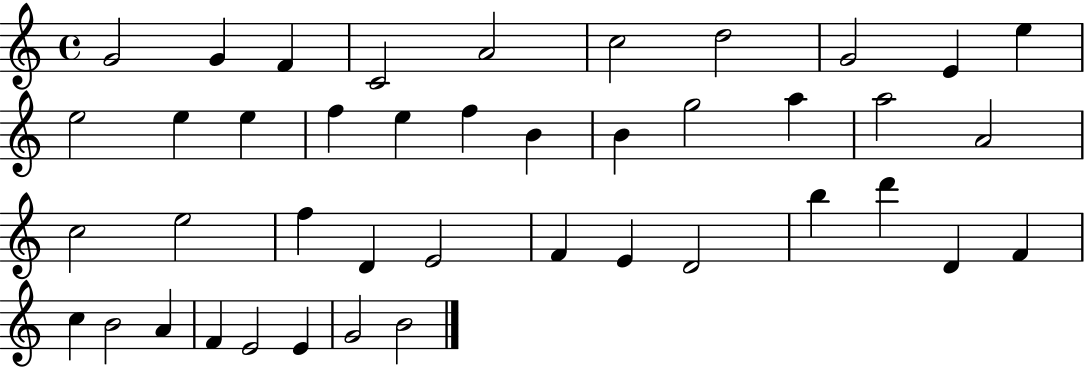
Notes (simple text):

G4/h G4/q F4/q C4/h A4/h C5/h D5/h G4/h E4/q E5/q E5/h E5/q E5/q F5/q E5/q F5/q B4/q B4/q G5/h A5/q A5/h A4/h C5/h E5/h F5/q D4/q E4/h F4/q E4/q D4/h B5/q D6/q D4/q F4/q C5/q B4/h A4/q F4/q E4/h E4/q G4/h B4/h